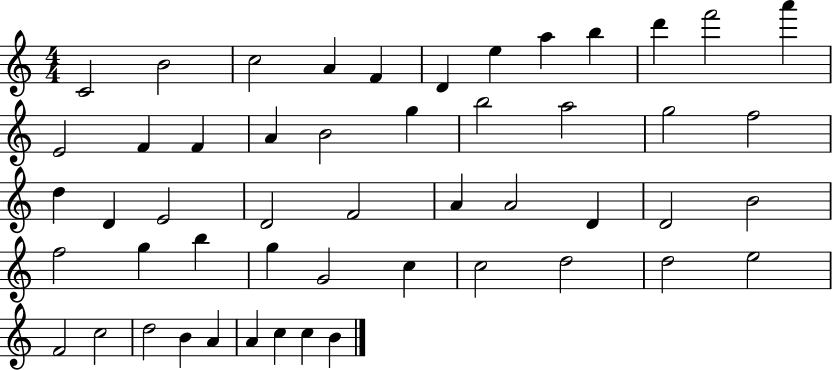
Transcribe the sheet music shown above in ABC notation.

X:1
T:
M:4/4
L:1/8
K:C
C4 B4 | c4 A2 F2 | D2 e2 a2 b2 | d'2 f'4 a'2 |
E4 F2 F2 | A2 B4 g2 | b4 a4 | g4 f4 |
d2 D2 E4 | D4 F4 | A2 A4 D2 | D4 B4 |
f4 g2 b2 | g2 G4 c2 | c4 d4 | d4 e4 |
F4 c4 | d4 B2 A2 | A2 c2 c2 B2 |]